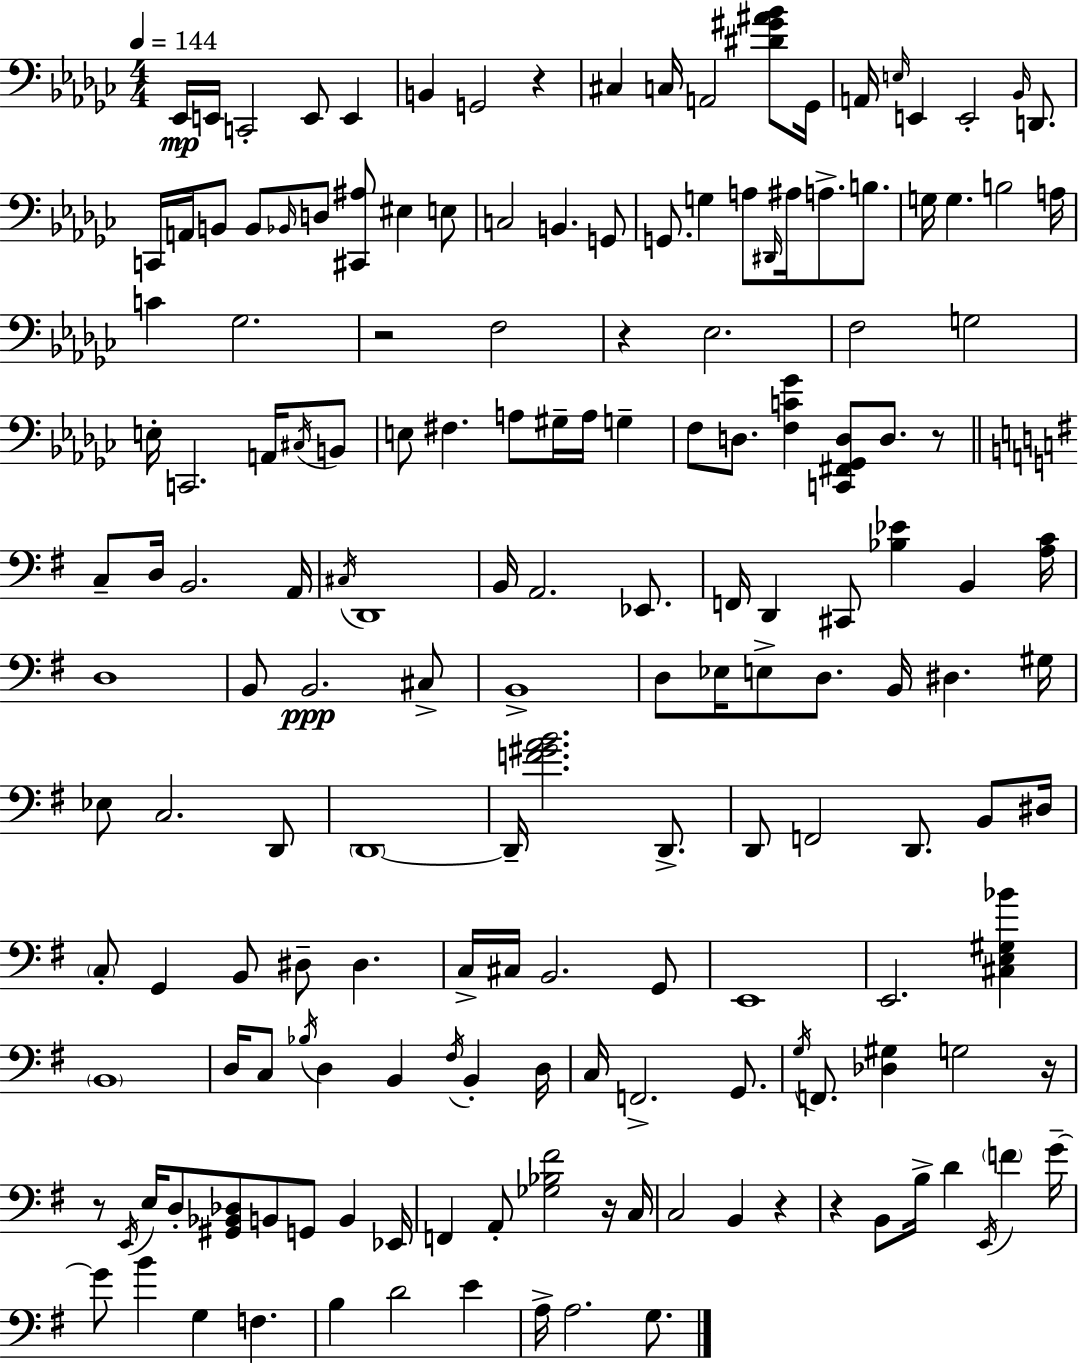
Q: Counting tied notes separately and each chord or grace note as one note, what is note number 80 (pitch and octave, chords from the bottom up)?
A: B2